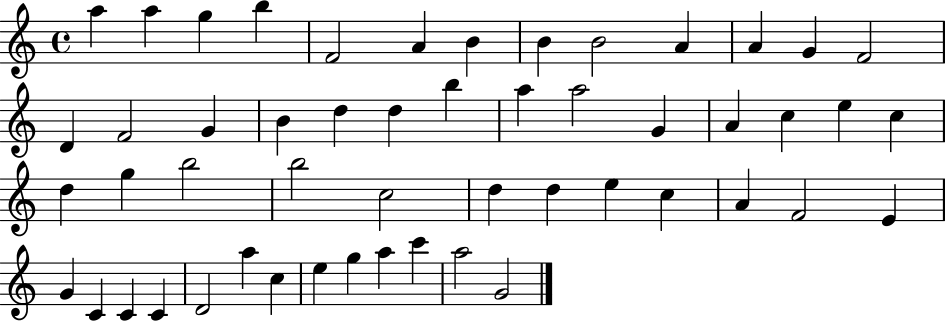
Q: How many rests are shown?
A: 0